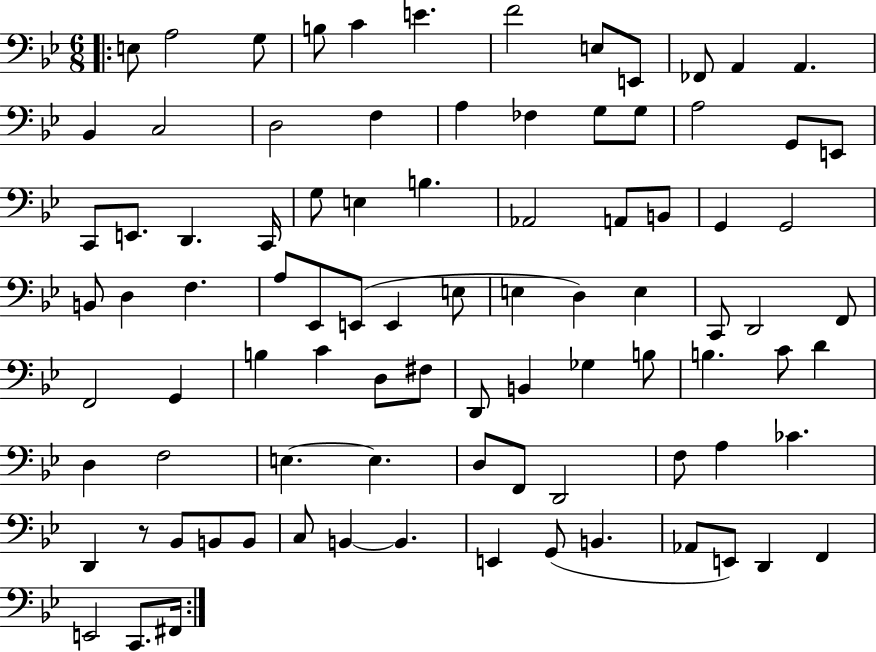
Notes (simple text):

E3/e A3/h G3/e B3/e C4/q E4/q. F4/h E3/e E2/e Fb2/e A2/q A2/q. Bb2/q C3/h D3/h F3/q A3/q Fb3/q G3/e G3/e A3/h G2/e E2/e C2/e E2/e. D2/q. C2/s G3/e E3/q B3/q. Ab2/h A2/e B2/e G2/q G2/h B2/e D3/q F3/q. A3/e Eb2/e E2/e E2/q E3/e E3/q D3/q E3/q C2/e D2/h F2/e F2/h G2/q B3/q C4/q D3/e F#3/e D2/e B2/q Gb3/q B3/e B3/q. C4/e D4/q D3/q F3/h E3/q. E3/q. D3/e F2/e D2/h F3/e A3/q Cb4/q. D2/q R/e Bb2/e B2/e B2/e C3/e B2/q B2/q. E2/q G2/e B2/q. Ab2/e E2/e D2/q F2/q E2/h C2/e. F#2/s